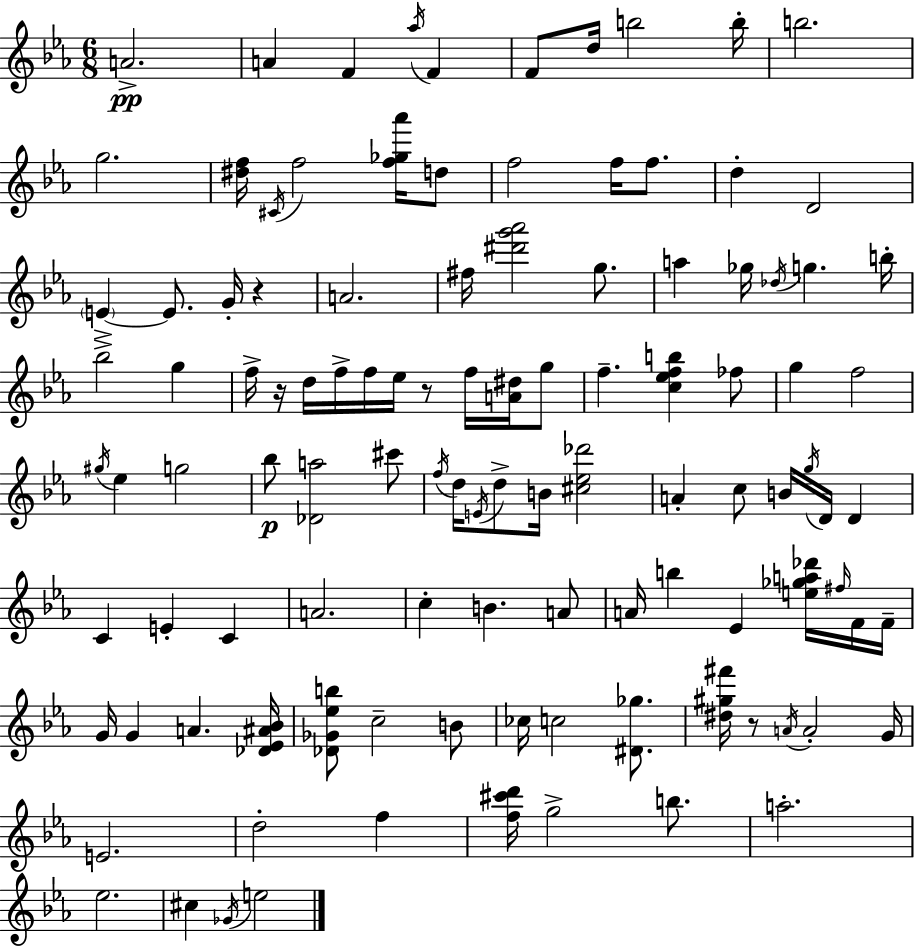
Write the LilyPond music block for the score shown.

{
  \clef treble
  \numericTimeSignature
  \time 6/8
  \key c \minor
  a'2.->\pp | a'4 f'4 \acciaccatura { aes''16 } f'4 | f'8 d''16 b''2 b''16-. | b''2. | \break g''2. | <dis'' f''>16 \acciaccatura { cis'16 } f''2 <f'' ges'' aes'''>16 d''8 | f''2 f''16 f''8. | d''4-. d'2 | \break \parenthesize e'4->~ e'8. g'16-. r4 | a'2. | fis''16 <dis''' g''' aes'''>2 g''8. | a''4 ges''16 \acciaccatura { des''16 } g''4. b''16-. | \break bes''2-> g''4 | f''16-> r16 d''16 f''16-> f''16 ees''16 r8 f''16 <a' dis''>16 g''8 | f''4.-- <c'' ees'' f'' b''>4 fes''8 | g''4 f''2 | \break \acciaccatura { gis''16 } ees''4 g''2 | bes''8\p <des' a''>2 cis'''8 | \acciaccatura { f''16 } d''16 \acciaccatura { e'16 } d''8-> b'16 <cis'' ees'' des'''>2 | a'4-. c''8 b'16 \acciaccatura { g''16 } d'16 d'4 | \break c'4 e'4-. c'4 | a'2. | c''4-. b'4. a'8 | a'16 b''4 ees'4 <e'' ges'' a'' des'''>16 \grace { fis''16 } f'16 f'16-- | \break g'16 g'4 a'4. <des' ees' ais' bes'>16 | <des' ges' ees'' b''>8 c''2-- b'8 | ces''16 c''2 <dis' ges''>8. | <dis'' gis'' fis'''>16 r8 \acciaccatura { a'16 } a'2-. g'16 | \break e'2. | d''2-. f''4 | <f'' cis''' d'''>16 g''2-> b''8. | a''2.-. | \break ees''2. | cis''4 \acciaccatura { ges'16 } e''2 | \bar "|."
}